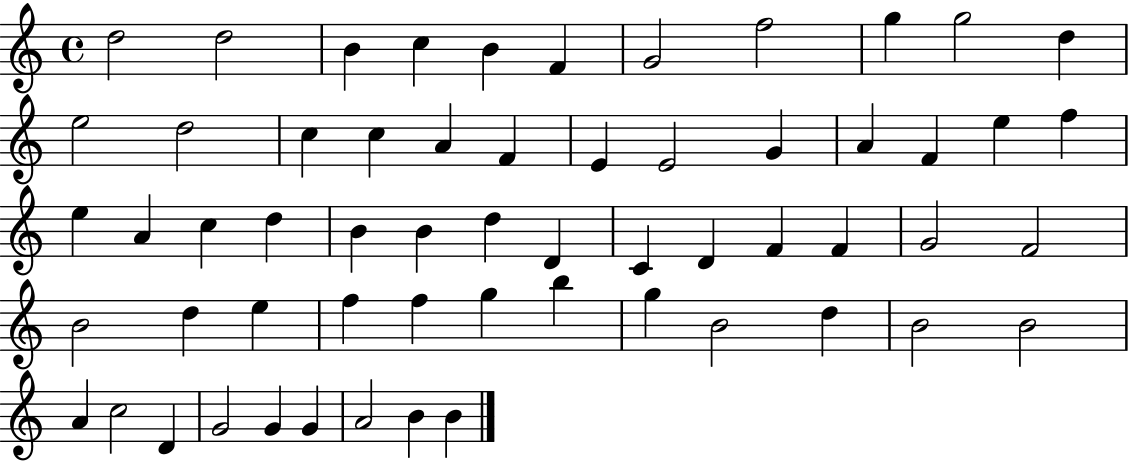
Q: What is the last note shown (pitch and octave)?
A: B4